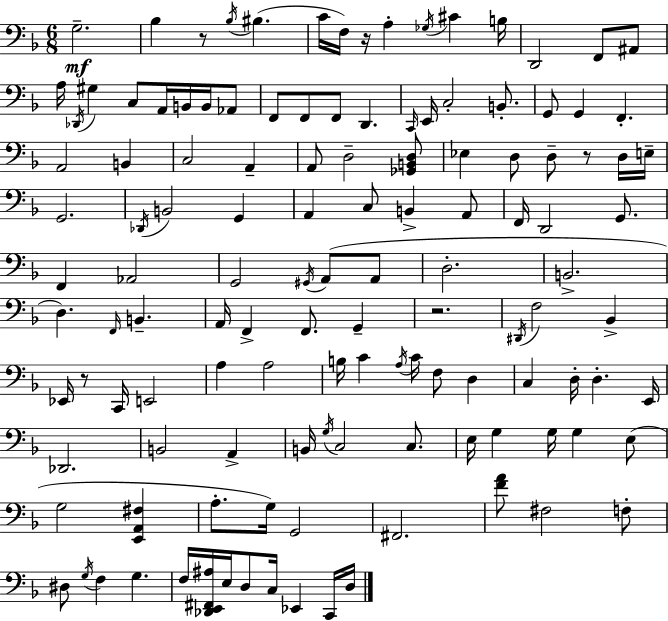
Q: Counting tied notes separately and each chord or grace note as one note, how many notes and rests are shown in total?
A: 126